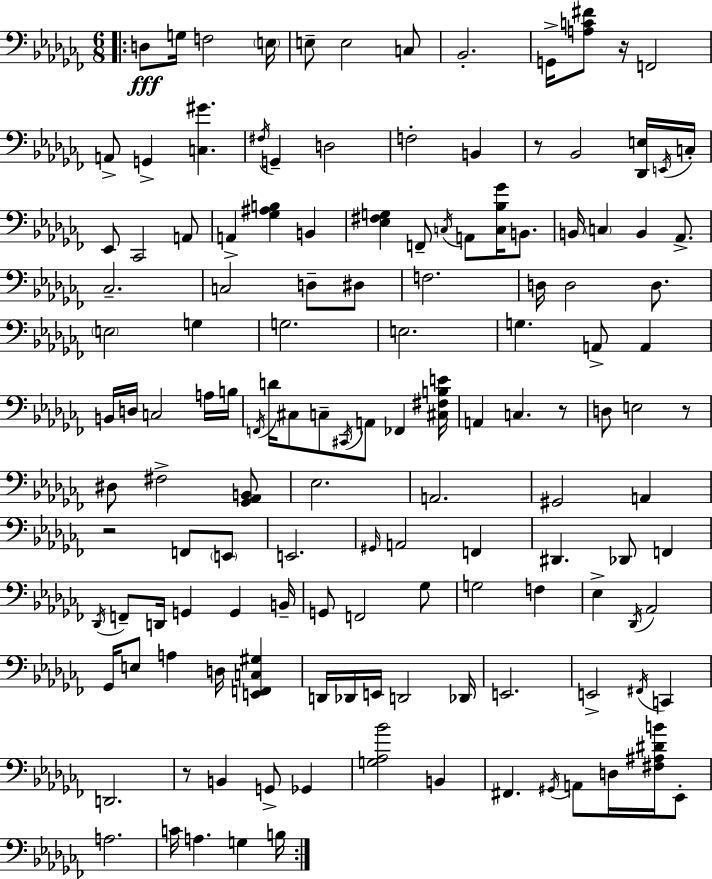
X:1
T:
M:6/8
L:1/8
K:Abm clef=bass
|: !fff!=D, =G,/2 =F,4 =E,/2 | !tenuto!=E, =E,4 =C, | .B,,6 | !accent!=G,,/2 [=A,=C^F] z/2 =F,,4 |
!accent!=A,, !accent!=G,,2 [=C,^G]3 | {/^F,/2} !tenuto!=G,,2 =D,4 | .=F,4 =B,,2 | z B,,4 [D,,=E,]/2 {/=E,,/2} .=C,/2 |
E,, C,,4 =A,, | !accent!=A,,2 [G,^A,=B,]2 =B,,2 | [E,^F,=G,]2 !tenuto!=F,, {/=C,/2} =A,, [=C,B,_G]/2 =B,,3/2 | =B,,/2 =C,2 =B,,2 !accent!A,,3/2 |
!tenuto!C,6 | =C,4 !tenuto!=D, ^D, | =F,6 | =D,/2 =D,4 =D,3/2 |
=E,4 =G,2 | =G,6 | =E,6 | =G,3 !accent!=A,, =A,,2 |
=B,,/2 =D,/2 =C,4 =A,/2 =B,/2 | {/=F,,/2} =D/2 ^C, !tenuto!=C, {/^C,,/2} =A,, _F,,2 [^C,^F,=B,=E]/2 | =A,,2 =C,3 z | =D, =E,4 z |
^D, !accent!^F,4 [G,,A,,=B,,] | E,6 | =A,,6 | ^G,,4 =A,,2 |
z4 =F,, =E,, | =E,,6 | {^G,,/2} =A,,4 =F,,2 | ^D,,3 _D,, =F,,2 |
{/D,,/2} !tenuto!=F,, =D,,/2 =G,,2 =G,,2 !tenuto!=B,,/2 | =G,, =F,,4 _G, | =G,4 =F,2 | !accent!E,2 {/D,,/2} A,,4 |
G,,/2 =E, =A,2 =D,/2 [=E,,=F,,=C,^G,]2 | =D,,/2 _D,,/2 =E,,/2 =D,,4 _D,,/2 | =E,,6 | !accent!=E,,4 {/^F,,/2} =C,,2 |
=D,,6 | z =B,,2 !accent!=G,, _G,,2 | [=G,A,B]4 =B,,2 | ^F,,3 {/^G,,/2} =A,, =D,/2 [^F,^A,^D=B]/2 .E,, |
=A,6 | =C/2 =A,3 =G,2 =B,/2 :|